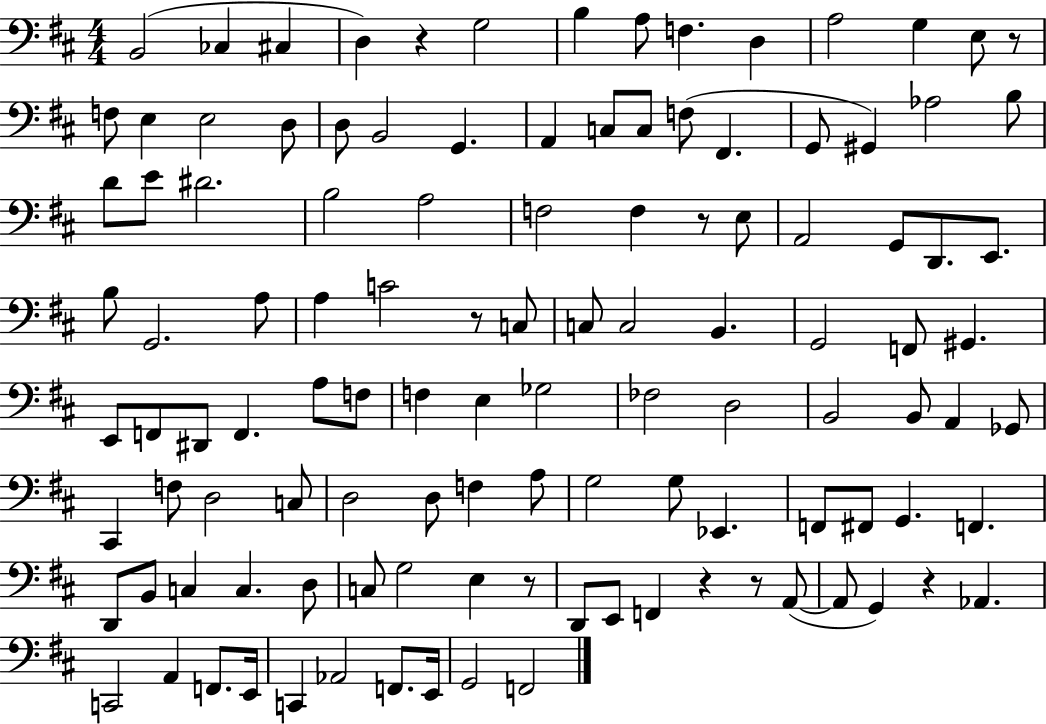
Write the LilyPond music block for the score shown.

{
  \clef bass
  \numericTimeSignature
  \time 4/4
  \key d \major
  b,2( ces4 cis4 | d4) r4 g2 | b4 a8 f4. d4 | a2 g4 e8 r8 | \break f8 e4 e2 d8 | d8 b,2 g,4. | a,4 c8 c8 f8( fis,4. | g,8 gis,4) aes2 b8 | \break d'8 e'8 dis'2. | b2 a2 | f2 f4 r8 e8 | a,2 g,8 d,8. e,8. | \break b8 g,2. a8 | a4 c'2 r8 c8 | c8 c2 b,4. | g,2 f,8 gis,4. | \break e,8 f,8 dis,8 f,4. a8 f8 | f4 e4 ges2 | fes2 d2 | b,2 b,8 a,4 ges,8 | \break cis,4 f8 d2 c8 | d2 d8 f4 a8 | g2 g8 ees,4. | f,8 fis,8 g,4. f,4. | \break d,8 b,8 c4 c4. d8 | c8 g2 e4 r8 | d,8 e,8 f,4 r4 r8 a,8~( | a,8 g,4) r4 aes,4. | \break c,2 a,4 f,8. e,16 | c,4 aes,2 f,8. e,16 | g,2 f,2 | \bar "|."
}